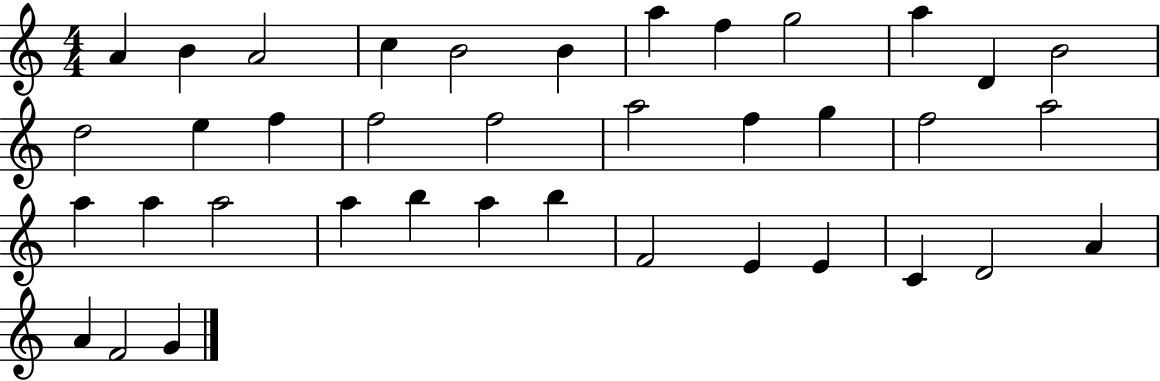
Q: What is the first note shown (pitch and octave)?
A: A4